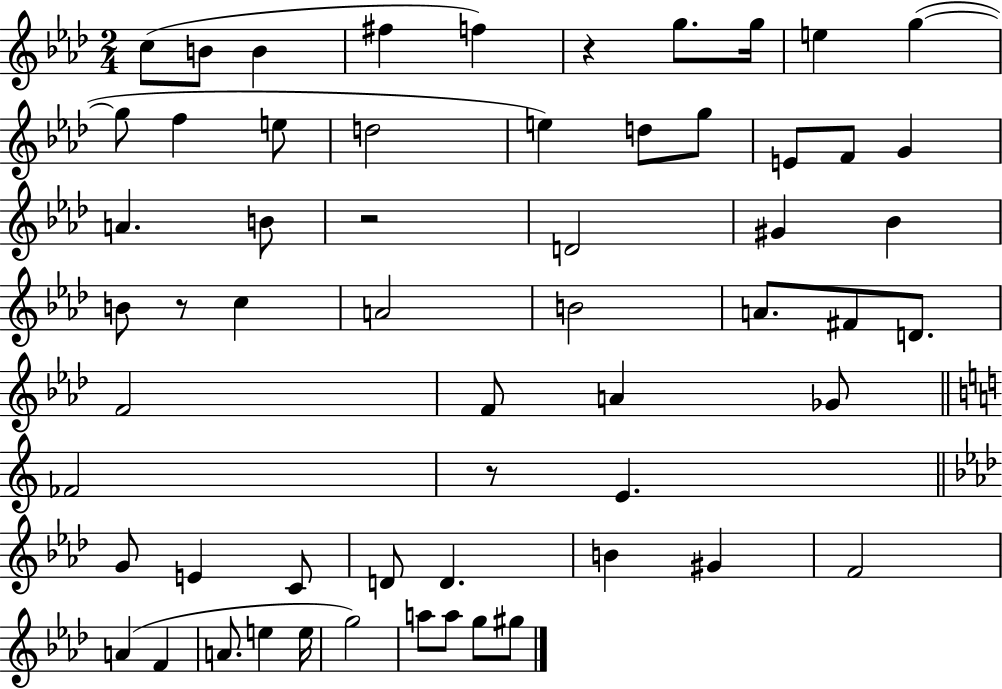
{
  \clef treble
  \numericTimeSignature
  \time 2/4
  \key aes \major
  c''8( b'8 b'4 | fis''4 f''4) | r4 g''8. g''16 | e''4 g''4~( | \break g''8 f''4 e''8 | d''2 | e''4) d''8 g''8 | e'8 f'8 g'4 | \break a'4. b'8 | r2 | d'2 | gis'4 bes'4 | \break b'8 r8 c''4 | a'2 | b'2 | a'8. fis'8 d'8. | \break f'2 | f'8 a'4 ges'8 | \bar "||" \break \key c \major fes'2 | r8 e'4. | \bar "||" \break \key aes \major g'8 e'4 c'8 | d'8 d'4. | b'4 gis'4 | f'2 | \break a'4( f'4 | a'8. e''4 e''16 | g''2) | a''8 a''8 g''8 gis''8 | \break \bar "|."
}